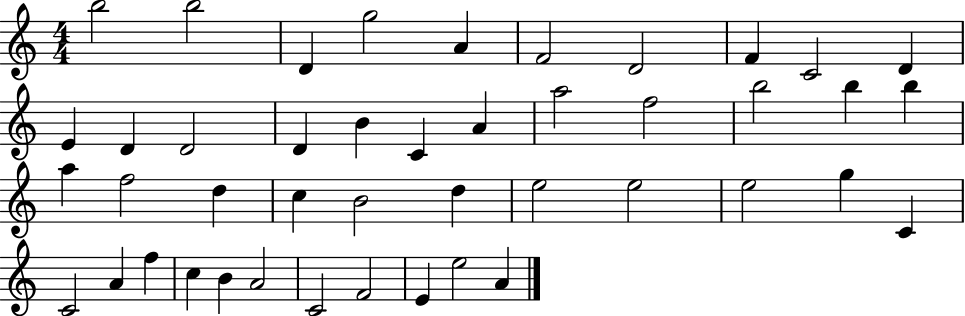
B5/h B5/h D4/q G5/h A4/q F4/h D4/h F4/q C4/h D4/q E4/q D4/q D4/h D4/q B4/q C4/q A4/q A5/h F5/h B5/h B5/q B5/q A5/q F5/h D5/q C5/q B4/h D5/q E5/h E5/h E5/h G5/q C4/q C4/h A4/q F5/q C5/q B4/q A4/h C4/h F4/h E4/q E5/h A4/q